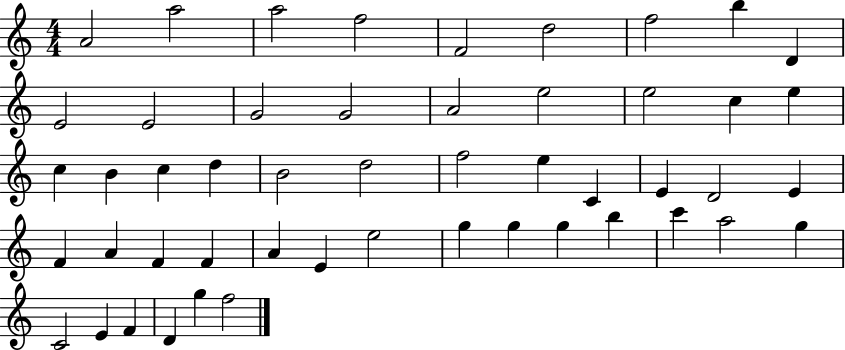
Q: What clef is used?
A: treble